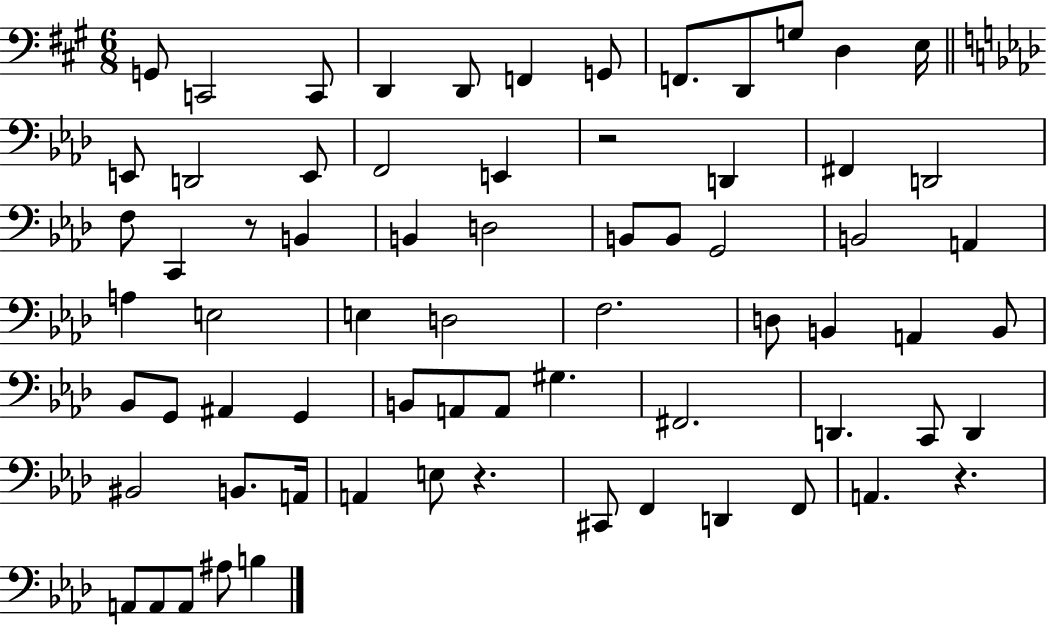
{
  \clef bass
  \numericTimeSignature
  \time 6/8
  \key a \major
  g,8 c,2 c,8 | d,4 d,8 f,4 g,8 | f,8. d,8 g8 d4 e16 | \bar "||" \break \key aes \major e,8 d,2 e,8 | f,2 e,4 | r2 d,4 | fis,4 d,2 | \break f8 c,4 r8 b,4 | b,4 d2 | b,8 b,8 g,2 | b,2 a,4 | \break a4 e2 | e4 d2 | f2. | d8 b,4 a,4 b,8 | \break bes,8 g,8 ais,4 g,4 | b,8 a,8 a,8 gis4. | fis,2. | d,4. c,8 d,4 | \break bis,2 b,8. a,16 | a,4 e8 r4. | cis,8 f,4 d,4 f,8 | a,4. r4. | \break a,8 a,8 a,8 ais8 b4 | \bar "|."
}